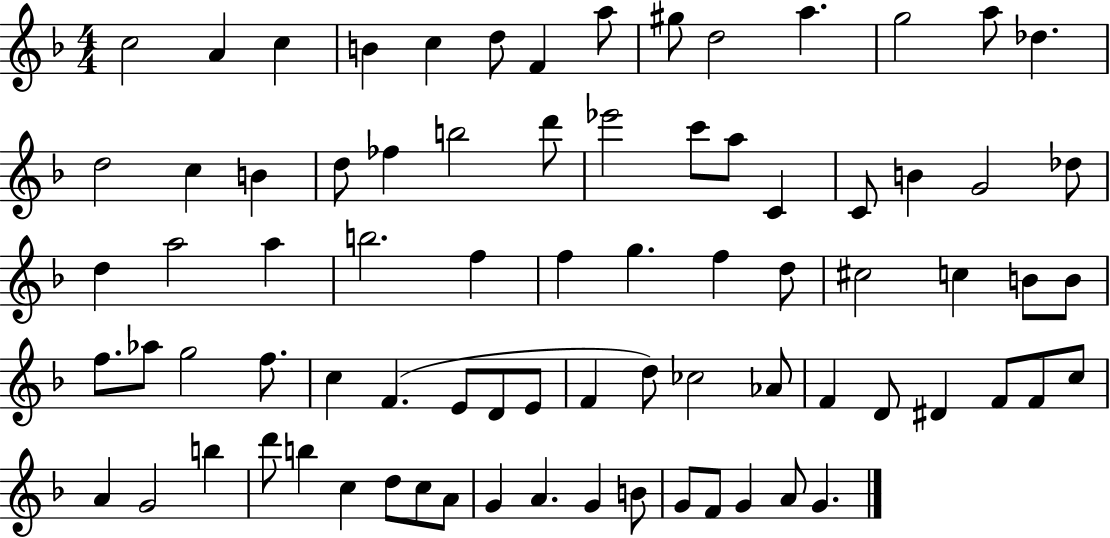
X:1
T:
M:4/4
L:1/8
K:F
c4 A2 c2 | =B2 c2 d F2 a | ^g d4 a3 | g4 a _d3 |
d4 c2 =B2 | d _f2 =b4 d' | _e'4 c' a C2 | C =B2 G4 _d |
d2 a4 a2 | =b6 f2 | f2 g3 f2 d | ^c4 =c2 =B =B |
f3/2 _a g4 f3/2 | c2 (F3 E D E | F2 d) _c4 _A | F2 D ^D2 F F c |
A2 G4 =b2 | d' =b2 c2 d c A | G2 A3 G2 =B | G F G2 A G3 |]